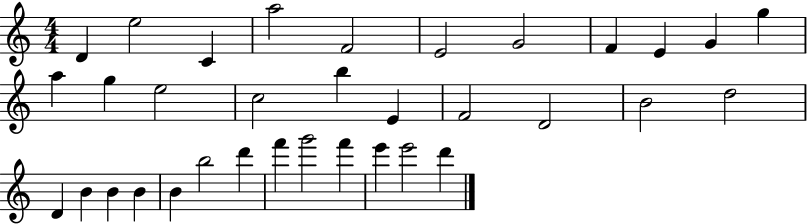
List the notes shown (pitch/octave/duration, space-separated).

D4/q E5/h C4/q A5/h F4/h E4/h G4/h F4/q E4/q G4/q G5/q A5/q G5/q E5/h C5/h B5/q E4/q F4/h D4/h B4/h D5/h D4/q B4/q B4/q B4/q B4/q B5/h D6/q F6/q G6/h F6/q E6/q E6/h D6/q